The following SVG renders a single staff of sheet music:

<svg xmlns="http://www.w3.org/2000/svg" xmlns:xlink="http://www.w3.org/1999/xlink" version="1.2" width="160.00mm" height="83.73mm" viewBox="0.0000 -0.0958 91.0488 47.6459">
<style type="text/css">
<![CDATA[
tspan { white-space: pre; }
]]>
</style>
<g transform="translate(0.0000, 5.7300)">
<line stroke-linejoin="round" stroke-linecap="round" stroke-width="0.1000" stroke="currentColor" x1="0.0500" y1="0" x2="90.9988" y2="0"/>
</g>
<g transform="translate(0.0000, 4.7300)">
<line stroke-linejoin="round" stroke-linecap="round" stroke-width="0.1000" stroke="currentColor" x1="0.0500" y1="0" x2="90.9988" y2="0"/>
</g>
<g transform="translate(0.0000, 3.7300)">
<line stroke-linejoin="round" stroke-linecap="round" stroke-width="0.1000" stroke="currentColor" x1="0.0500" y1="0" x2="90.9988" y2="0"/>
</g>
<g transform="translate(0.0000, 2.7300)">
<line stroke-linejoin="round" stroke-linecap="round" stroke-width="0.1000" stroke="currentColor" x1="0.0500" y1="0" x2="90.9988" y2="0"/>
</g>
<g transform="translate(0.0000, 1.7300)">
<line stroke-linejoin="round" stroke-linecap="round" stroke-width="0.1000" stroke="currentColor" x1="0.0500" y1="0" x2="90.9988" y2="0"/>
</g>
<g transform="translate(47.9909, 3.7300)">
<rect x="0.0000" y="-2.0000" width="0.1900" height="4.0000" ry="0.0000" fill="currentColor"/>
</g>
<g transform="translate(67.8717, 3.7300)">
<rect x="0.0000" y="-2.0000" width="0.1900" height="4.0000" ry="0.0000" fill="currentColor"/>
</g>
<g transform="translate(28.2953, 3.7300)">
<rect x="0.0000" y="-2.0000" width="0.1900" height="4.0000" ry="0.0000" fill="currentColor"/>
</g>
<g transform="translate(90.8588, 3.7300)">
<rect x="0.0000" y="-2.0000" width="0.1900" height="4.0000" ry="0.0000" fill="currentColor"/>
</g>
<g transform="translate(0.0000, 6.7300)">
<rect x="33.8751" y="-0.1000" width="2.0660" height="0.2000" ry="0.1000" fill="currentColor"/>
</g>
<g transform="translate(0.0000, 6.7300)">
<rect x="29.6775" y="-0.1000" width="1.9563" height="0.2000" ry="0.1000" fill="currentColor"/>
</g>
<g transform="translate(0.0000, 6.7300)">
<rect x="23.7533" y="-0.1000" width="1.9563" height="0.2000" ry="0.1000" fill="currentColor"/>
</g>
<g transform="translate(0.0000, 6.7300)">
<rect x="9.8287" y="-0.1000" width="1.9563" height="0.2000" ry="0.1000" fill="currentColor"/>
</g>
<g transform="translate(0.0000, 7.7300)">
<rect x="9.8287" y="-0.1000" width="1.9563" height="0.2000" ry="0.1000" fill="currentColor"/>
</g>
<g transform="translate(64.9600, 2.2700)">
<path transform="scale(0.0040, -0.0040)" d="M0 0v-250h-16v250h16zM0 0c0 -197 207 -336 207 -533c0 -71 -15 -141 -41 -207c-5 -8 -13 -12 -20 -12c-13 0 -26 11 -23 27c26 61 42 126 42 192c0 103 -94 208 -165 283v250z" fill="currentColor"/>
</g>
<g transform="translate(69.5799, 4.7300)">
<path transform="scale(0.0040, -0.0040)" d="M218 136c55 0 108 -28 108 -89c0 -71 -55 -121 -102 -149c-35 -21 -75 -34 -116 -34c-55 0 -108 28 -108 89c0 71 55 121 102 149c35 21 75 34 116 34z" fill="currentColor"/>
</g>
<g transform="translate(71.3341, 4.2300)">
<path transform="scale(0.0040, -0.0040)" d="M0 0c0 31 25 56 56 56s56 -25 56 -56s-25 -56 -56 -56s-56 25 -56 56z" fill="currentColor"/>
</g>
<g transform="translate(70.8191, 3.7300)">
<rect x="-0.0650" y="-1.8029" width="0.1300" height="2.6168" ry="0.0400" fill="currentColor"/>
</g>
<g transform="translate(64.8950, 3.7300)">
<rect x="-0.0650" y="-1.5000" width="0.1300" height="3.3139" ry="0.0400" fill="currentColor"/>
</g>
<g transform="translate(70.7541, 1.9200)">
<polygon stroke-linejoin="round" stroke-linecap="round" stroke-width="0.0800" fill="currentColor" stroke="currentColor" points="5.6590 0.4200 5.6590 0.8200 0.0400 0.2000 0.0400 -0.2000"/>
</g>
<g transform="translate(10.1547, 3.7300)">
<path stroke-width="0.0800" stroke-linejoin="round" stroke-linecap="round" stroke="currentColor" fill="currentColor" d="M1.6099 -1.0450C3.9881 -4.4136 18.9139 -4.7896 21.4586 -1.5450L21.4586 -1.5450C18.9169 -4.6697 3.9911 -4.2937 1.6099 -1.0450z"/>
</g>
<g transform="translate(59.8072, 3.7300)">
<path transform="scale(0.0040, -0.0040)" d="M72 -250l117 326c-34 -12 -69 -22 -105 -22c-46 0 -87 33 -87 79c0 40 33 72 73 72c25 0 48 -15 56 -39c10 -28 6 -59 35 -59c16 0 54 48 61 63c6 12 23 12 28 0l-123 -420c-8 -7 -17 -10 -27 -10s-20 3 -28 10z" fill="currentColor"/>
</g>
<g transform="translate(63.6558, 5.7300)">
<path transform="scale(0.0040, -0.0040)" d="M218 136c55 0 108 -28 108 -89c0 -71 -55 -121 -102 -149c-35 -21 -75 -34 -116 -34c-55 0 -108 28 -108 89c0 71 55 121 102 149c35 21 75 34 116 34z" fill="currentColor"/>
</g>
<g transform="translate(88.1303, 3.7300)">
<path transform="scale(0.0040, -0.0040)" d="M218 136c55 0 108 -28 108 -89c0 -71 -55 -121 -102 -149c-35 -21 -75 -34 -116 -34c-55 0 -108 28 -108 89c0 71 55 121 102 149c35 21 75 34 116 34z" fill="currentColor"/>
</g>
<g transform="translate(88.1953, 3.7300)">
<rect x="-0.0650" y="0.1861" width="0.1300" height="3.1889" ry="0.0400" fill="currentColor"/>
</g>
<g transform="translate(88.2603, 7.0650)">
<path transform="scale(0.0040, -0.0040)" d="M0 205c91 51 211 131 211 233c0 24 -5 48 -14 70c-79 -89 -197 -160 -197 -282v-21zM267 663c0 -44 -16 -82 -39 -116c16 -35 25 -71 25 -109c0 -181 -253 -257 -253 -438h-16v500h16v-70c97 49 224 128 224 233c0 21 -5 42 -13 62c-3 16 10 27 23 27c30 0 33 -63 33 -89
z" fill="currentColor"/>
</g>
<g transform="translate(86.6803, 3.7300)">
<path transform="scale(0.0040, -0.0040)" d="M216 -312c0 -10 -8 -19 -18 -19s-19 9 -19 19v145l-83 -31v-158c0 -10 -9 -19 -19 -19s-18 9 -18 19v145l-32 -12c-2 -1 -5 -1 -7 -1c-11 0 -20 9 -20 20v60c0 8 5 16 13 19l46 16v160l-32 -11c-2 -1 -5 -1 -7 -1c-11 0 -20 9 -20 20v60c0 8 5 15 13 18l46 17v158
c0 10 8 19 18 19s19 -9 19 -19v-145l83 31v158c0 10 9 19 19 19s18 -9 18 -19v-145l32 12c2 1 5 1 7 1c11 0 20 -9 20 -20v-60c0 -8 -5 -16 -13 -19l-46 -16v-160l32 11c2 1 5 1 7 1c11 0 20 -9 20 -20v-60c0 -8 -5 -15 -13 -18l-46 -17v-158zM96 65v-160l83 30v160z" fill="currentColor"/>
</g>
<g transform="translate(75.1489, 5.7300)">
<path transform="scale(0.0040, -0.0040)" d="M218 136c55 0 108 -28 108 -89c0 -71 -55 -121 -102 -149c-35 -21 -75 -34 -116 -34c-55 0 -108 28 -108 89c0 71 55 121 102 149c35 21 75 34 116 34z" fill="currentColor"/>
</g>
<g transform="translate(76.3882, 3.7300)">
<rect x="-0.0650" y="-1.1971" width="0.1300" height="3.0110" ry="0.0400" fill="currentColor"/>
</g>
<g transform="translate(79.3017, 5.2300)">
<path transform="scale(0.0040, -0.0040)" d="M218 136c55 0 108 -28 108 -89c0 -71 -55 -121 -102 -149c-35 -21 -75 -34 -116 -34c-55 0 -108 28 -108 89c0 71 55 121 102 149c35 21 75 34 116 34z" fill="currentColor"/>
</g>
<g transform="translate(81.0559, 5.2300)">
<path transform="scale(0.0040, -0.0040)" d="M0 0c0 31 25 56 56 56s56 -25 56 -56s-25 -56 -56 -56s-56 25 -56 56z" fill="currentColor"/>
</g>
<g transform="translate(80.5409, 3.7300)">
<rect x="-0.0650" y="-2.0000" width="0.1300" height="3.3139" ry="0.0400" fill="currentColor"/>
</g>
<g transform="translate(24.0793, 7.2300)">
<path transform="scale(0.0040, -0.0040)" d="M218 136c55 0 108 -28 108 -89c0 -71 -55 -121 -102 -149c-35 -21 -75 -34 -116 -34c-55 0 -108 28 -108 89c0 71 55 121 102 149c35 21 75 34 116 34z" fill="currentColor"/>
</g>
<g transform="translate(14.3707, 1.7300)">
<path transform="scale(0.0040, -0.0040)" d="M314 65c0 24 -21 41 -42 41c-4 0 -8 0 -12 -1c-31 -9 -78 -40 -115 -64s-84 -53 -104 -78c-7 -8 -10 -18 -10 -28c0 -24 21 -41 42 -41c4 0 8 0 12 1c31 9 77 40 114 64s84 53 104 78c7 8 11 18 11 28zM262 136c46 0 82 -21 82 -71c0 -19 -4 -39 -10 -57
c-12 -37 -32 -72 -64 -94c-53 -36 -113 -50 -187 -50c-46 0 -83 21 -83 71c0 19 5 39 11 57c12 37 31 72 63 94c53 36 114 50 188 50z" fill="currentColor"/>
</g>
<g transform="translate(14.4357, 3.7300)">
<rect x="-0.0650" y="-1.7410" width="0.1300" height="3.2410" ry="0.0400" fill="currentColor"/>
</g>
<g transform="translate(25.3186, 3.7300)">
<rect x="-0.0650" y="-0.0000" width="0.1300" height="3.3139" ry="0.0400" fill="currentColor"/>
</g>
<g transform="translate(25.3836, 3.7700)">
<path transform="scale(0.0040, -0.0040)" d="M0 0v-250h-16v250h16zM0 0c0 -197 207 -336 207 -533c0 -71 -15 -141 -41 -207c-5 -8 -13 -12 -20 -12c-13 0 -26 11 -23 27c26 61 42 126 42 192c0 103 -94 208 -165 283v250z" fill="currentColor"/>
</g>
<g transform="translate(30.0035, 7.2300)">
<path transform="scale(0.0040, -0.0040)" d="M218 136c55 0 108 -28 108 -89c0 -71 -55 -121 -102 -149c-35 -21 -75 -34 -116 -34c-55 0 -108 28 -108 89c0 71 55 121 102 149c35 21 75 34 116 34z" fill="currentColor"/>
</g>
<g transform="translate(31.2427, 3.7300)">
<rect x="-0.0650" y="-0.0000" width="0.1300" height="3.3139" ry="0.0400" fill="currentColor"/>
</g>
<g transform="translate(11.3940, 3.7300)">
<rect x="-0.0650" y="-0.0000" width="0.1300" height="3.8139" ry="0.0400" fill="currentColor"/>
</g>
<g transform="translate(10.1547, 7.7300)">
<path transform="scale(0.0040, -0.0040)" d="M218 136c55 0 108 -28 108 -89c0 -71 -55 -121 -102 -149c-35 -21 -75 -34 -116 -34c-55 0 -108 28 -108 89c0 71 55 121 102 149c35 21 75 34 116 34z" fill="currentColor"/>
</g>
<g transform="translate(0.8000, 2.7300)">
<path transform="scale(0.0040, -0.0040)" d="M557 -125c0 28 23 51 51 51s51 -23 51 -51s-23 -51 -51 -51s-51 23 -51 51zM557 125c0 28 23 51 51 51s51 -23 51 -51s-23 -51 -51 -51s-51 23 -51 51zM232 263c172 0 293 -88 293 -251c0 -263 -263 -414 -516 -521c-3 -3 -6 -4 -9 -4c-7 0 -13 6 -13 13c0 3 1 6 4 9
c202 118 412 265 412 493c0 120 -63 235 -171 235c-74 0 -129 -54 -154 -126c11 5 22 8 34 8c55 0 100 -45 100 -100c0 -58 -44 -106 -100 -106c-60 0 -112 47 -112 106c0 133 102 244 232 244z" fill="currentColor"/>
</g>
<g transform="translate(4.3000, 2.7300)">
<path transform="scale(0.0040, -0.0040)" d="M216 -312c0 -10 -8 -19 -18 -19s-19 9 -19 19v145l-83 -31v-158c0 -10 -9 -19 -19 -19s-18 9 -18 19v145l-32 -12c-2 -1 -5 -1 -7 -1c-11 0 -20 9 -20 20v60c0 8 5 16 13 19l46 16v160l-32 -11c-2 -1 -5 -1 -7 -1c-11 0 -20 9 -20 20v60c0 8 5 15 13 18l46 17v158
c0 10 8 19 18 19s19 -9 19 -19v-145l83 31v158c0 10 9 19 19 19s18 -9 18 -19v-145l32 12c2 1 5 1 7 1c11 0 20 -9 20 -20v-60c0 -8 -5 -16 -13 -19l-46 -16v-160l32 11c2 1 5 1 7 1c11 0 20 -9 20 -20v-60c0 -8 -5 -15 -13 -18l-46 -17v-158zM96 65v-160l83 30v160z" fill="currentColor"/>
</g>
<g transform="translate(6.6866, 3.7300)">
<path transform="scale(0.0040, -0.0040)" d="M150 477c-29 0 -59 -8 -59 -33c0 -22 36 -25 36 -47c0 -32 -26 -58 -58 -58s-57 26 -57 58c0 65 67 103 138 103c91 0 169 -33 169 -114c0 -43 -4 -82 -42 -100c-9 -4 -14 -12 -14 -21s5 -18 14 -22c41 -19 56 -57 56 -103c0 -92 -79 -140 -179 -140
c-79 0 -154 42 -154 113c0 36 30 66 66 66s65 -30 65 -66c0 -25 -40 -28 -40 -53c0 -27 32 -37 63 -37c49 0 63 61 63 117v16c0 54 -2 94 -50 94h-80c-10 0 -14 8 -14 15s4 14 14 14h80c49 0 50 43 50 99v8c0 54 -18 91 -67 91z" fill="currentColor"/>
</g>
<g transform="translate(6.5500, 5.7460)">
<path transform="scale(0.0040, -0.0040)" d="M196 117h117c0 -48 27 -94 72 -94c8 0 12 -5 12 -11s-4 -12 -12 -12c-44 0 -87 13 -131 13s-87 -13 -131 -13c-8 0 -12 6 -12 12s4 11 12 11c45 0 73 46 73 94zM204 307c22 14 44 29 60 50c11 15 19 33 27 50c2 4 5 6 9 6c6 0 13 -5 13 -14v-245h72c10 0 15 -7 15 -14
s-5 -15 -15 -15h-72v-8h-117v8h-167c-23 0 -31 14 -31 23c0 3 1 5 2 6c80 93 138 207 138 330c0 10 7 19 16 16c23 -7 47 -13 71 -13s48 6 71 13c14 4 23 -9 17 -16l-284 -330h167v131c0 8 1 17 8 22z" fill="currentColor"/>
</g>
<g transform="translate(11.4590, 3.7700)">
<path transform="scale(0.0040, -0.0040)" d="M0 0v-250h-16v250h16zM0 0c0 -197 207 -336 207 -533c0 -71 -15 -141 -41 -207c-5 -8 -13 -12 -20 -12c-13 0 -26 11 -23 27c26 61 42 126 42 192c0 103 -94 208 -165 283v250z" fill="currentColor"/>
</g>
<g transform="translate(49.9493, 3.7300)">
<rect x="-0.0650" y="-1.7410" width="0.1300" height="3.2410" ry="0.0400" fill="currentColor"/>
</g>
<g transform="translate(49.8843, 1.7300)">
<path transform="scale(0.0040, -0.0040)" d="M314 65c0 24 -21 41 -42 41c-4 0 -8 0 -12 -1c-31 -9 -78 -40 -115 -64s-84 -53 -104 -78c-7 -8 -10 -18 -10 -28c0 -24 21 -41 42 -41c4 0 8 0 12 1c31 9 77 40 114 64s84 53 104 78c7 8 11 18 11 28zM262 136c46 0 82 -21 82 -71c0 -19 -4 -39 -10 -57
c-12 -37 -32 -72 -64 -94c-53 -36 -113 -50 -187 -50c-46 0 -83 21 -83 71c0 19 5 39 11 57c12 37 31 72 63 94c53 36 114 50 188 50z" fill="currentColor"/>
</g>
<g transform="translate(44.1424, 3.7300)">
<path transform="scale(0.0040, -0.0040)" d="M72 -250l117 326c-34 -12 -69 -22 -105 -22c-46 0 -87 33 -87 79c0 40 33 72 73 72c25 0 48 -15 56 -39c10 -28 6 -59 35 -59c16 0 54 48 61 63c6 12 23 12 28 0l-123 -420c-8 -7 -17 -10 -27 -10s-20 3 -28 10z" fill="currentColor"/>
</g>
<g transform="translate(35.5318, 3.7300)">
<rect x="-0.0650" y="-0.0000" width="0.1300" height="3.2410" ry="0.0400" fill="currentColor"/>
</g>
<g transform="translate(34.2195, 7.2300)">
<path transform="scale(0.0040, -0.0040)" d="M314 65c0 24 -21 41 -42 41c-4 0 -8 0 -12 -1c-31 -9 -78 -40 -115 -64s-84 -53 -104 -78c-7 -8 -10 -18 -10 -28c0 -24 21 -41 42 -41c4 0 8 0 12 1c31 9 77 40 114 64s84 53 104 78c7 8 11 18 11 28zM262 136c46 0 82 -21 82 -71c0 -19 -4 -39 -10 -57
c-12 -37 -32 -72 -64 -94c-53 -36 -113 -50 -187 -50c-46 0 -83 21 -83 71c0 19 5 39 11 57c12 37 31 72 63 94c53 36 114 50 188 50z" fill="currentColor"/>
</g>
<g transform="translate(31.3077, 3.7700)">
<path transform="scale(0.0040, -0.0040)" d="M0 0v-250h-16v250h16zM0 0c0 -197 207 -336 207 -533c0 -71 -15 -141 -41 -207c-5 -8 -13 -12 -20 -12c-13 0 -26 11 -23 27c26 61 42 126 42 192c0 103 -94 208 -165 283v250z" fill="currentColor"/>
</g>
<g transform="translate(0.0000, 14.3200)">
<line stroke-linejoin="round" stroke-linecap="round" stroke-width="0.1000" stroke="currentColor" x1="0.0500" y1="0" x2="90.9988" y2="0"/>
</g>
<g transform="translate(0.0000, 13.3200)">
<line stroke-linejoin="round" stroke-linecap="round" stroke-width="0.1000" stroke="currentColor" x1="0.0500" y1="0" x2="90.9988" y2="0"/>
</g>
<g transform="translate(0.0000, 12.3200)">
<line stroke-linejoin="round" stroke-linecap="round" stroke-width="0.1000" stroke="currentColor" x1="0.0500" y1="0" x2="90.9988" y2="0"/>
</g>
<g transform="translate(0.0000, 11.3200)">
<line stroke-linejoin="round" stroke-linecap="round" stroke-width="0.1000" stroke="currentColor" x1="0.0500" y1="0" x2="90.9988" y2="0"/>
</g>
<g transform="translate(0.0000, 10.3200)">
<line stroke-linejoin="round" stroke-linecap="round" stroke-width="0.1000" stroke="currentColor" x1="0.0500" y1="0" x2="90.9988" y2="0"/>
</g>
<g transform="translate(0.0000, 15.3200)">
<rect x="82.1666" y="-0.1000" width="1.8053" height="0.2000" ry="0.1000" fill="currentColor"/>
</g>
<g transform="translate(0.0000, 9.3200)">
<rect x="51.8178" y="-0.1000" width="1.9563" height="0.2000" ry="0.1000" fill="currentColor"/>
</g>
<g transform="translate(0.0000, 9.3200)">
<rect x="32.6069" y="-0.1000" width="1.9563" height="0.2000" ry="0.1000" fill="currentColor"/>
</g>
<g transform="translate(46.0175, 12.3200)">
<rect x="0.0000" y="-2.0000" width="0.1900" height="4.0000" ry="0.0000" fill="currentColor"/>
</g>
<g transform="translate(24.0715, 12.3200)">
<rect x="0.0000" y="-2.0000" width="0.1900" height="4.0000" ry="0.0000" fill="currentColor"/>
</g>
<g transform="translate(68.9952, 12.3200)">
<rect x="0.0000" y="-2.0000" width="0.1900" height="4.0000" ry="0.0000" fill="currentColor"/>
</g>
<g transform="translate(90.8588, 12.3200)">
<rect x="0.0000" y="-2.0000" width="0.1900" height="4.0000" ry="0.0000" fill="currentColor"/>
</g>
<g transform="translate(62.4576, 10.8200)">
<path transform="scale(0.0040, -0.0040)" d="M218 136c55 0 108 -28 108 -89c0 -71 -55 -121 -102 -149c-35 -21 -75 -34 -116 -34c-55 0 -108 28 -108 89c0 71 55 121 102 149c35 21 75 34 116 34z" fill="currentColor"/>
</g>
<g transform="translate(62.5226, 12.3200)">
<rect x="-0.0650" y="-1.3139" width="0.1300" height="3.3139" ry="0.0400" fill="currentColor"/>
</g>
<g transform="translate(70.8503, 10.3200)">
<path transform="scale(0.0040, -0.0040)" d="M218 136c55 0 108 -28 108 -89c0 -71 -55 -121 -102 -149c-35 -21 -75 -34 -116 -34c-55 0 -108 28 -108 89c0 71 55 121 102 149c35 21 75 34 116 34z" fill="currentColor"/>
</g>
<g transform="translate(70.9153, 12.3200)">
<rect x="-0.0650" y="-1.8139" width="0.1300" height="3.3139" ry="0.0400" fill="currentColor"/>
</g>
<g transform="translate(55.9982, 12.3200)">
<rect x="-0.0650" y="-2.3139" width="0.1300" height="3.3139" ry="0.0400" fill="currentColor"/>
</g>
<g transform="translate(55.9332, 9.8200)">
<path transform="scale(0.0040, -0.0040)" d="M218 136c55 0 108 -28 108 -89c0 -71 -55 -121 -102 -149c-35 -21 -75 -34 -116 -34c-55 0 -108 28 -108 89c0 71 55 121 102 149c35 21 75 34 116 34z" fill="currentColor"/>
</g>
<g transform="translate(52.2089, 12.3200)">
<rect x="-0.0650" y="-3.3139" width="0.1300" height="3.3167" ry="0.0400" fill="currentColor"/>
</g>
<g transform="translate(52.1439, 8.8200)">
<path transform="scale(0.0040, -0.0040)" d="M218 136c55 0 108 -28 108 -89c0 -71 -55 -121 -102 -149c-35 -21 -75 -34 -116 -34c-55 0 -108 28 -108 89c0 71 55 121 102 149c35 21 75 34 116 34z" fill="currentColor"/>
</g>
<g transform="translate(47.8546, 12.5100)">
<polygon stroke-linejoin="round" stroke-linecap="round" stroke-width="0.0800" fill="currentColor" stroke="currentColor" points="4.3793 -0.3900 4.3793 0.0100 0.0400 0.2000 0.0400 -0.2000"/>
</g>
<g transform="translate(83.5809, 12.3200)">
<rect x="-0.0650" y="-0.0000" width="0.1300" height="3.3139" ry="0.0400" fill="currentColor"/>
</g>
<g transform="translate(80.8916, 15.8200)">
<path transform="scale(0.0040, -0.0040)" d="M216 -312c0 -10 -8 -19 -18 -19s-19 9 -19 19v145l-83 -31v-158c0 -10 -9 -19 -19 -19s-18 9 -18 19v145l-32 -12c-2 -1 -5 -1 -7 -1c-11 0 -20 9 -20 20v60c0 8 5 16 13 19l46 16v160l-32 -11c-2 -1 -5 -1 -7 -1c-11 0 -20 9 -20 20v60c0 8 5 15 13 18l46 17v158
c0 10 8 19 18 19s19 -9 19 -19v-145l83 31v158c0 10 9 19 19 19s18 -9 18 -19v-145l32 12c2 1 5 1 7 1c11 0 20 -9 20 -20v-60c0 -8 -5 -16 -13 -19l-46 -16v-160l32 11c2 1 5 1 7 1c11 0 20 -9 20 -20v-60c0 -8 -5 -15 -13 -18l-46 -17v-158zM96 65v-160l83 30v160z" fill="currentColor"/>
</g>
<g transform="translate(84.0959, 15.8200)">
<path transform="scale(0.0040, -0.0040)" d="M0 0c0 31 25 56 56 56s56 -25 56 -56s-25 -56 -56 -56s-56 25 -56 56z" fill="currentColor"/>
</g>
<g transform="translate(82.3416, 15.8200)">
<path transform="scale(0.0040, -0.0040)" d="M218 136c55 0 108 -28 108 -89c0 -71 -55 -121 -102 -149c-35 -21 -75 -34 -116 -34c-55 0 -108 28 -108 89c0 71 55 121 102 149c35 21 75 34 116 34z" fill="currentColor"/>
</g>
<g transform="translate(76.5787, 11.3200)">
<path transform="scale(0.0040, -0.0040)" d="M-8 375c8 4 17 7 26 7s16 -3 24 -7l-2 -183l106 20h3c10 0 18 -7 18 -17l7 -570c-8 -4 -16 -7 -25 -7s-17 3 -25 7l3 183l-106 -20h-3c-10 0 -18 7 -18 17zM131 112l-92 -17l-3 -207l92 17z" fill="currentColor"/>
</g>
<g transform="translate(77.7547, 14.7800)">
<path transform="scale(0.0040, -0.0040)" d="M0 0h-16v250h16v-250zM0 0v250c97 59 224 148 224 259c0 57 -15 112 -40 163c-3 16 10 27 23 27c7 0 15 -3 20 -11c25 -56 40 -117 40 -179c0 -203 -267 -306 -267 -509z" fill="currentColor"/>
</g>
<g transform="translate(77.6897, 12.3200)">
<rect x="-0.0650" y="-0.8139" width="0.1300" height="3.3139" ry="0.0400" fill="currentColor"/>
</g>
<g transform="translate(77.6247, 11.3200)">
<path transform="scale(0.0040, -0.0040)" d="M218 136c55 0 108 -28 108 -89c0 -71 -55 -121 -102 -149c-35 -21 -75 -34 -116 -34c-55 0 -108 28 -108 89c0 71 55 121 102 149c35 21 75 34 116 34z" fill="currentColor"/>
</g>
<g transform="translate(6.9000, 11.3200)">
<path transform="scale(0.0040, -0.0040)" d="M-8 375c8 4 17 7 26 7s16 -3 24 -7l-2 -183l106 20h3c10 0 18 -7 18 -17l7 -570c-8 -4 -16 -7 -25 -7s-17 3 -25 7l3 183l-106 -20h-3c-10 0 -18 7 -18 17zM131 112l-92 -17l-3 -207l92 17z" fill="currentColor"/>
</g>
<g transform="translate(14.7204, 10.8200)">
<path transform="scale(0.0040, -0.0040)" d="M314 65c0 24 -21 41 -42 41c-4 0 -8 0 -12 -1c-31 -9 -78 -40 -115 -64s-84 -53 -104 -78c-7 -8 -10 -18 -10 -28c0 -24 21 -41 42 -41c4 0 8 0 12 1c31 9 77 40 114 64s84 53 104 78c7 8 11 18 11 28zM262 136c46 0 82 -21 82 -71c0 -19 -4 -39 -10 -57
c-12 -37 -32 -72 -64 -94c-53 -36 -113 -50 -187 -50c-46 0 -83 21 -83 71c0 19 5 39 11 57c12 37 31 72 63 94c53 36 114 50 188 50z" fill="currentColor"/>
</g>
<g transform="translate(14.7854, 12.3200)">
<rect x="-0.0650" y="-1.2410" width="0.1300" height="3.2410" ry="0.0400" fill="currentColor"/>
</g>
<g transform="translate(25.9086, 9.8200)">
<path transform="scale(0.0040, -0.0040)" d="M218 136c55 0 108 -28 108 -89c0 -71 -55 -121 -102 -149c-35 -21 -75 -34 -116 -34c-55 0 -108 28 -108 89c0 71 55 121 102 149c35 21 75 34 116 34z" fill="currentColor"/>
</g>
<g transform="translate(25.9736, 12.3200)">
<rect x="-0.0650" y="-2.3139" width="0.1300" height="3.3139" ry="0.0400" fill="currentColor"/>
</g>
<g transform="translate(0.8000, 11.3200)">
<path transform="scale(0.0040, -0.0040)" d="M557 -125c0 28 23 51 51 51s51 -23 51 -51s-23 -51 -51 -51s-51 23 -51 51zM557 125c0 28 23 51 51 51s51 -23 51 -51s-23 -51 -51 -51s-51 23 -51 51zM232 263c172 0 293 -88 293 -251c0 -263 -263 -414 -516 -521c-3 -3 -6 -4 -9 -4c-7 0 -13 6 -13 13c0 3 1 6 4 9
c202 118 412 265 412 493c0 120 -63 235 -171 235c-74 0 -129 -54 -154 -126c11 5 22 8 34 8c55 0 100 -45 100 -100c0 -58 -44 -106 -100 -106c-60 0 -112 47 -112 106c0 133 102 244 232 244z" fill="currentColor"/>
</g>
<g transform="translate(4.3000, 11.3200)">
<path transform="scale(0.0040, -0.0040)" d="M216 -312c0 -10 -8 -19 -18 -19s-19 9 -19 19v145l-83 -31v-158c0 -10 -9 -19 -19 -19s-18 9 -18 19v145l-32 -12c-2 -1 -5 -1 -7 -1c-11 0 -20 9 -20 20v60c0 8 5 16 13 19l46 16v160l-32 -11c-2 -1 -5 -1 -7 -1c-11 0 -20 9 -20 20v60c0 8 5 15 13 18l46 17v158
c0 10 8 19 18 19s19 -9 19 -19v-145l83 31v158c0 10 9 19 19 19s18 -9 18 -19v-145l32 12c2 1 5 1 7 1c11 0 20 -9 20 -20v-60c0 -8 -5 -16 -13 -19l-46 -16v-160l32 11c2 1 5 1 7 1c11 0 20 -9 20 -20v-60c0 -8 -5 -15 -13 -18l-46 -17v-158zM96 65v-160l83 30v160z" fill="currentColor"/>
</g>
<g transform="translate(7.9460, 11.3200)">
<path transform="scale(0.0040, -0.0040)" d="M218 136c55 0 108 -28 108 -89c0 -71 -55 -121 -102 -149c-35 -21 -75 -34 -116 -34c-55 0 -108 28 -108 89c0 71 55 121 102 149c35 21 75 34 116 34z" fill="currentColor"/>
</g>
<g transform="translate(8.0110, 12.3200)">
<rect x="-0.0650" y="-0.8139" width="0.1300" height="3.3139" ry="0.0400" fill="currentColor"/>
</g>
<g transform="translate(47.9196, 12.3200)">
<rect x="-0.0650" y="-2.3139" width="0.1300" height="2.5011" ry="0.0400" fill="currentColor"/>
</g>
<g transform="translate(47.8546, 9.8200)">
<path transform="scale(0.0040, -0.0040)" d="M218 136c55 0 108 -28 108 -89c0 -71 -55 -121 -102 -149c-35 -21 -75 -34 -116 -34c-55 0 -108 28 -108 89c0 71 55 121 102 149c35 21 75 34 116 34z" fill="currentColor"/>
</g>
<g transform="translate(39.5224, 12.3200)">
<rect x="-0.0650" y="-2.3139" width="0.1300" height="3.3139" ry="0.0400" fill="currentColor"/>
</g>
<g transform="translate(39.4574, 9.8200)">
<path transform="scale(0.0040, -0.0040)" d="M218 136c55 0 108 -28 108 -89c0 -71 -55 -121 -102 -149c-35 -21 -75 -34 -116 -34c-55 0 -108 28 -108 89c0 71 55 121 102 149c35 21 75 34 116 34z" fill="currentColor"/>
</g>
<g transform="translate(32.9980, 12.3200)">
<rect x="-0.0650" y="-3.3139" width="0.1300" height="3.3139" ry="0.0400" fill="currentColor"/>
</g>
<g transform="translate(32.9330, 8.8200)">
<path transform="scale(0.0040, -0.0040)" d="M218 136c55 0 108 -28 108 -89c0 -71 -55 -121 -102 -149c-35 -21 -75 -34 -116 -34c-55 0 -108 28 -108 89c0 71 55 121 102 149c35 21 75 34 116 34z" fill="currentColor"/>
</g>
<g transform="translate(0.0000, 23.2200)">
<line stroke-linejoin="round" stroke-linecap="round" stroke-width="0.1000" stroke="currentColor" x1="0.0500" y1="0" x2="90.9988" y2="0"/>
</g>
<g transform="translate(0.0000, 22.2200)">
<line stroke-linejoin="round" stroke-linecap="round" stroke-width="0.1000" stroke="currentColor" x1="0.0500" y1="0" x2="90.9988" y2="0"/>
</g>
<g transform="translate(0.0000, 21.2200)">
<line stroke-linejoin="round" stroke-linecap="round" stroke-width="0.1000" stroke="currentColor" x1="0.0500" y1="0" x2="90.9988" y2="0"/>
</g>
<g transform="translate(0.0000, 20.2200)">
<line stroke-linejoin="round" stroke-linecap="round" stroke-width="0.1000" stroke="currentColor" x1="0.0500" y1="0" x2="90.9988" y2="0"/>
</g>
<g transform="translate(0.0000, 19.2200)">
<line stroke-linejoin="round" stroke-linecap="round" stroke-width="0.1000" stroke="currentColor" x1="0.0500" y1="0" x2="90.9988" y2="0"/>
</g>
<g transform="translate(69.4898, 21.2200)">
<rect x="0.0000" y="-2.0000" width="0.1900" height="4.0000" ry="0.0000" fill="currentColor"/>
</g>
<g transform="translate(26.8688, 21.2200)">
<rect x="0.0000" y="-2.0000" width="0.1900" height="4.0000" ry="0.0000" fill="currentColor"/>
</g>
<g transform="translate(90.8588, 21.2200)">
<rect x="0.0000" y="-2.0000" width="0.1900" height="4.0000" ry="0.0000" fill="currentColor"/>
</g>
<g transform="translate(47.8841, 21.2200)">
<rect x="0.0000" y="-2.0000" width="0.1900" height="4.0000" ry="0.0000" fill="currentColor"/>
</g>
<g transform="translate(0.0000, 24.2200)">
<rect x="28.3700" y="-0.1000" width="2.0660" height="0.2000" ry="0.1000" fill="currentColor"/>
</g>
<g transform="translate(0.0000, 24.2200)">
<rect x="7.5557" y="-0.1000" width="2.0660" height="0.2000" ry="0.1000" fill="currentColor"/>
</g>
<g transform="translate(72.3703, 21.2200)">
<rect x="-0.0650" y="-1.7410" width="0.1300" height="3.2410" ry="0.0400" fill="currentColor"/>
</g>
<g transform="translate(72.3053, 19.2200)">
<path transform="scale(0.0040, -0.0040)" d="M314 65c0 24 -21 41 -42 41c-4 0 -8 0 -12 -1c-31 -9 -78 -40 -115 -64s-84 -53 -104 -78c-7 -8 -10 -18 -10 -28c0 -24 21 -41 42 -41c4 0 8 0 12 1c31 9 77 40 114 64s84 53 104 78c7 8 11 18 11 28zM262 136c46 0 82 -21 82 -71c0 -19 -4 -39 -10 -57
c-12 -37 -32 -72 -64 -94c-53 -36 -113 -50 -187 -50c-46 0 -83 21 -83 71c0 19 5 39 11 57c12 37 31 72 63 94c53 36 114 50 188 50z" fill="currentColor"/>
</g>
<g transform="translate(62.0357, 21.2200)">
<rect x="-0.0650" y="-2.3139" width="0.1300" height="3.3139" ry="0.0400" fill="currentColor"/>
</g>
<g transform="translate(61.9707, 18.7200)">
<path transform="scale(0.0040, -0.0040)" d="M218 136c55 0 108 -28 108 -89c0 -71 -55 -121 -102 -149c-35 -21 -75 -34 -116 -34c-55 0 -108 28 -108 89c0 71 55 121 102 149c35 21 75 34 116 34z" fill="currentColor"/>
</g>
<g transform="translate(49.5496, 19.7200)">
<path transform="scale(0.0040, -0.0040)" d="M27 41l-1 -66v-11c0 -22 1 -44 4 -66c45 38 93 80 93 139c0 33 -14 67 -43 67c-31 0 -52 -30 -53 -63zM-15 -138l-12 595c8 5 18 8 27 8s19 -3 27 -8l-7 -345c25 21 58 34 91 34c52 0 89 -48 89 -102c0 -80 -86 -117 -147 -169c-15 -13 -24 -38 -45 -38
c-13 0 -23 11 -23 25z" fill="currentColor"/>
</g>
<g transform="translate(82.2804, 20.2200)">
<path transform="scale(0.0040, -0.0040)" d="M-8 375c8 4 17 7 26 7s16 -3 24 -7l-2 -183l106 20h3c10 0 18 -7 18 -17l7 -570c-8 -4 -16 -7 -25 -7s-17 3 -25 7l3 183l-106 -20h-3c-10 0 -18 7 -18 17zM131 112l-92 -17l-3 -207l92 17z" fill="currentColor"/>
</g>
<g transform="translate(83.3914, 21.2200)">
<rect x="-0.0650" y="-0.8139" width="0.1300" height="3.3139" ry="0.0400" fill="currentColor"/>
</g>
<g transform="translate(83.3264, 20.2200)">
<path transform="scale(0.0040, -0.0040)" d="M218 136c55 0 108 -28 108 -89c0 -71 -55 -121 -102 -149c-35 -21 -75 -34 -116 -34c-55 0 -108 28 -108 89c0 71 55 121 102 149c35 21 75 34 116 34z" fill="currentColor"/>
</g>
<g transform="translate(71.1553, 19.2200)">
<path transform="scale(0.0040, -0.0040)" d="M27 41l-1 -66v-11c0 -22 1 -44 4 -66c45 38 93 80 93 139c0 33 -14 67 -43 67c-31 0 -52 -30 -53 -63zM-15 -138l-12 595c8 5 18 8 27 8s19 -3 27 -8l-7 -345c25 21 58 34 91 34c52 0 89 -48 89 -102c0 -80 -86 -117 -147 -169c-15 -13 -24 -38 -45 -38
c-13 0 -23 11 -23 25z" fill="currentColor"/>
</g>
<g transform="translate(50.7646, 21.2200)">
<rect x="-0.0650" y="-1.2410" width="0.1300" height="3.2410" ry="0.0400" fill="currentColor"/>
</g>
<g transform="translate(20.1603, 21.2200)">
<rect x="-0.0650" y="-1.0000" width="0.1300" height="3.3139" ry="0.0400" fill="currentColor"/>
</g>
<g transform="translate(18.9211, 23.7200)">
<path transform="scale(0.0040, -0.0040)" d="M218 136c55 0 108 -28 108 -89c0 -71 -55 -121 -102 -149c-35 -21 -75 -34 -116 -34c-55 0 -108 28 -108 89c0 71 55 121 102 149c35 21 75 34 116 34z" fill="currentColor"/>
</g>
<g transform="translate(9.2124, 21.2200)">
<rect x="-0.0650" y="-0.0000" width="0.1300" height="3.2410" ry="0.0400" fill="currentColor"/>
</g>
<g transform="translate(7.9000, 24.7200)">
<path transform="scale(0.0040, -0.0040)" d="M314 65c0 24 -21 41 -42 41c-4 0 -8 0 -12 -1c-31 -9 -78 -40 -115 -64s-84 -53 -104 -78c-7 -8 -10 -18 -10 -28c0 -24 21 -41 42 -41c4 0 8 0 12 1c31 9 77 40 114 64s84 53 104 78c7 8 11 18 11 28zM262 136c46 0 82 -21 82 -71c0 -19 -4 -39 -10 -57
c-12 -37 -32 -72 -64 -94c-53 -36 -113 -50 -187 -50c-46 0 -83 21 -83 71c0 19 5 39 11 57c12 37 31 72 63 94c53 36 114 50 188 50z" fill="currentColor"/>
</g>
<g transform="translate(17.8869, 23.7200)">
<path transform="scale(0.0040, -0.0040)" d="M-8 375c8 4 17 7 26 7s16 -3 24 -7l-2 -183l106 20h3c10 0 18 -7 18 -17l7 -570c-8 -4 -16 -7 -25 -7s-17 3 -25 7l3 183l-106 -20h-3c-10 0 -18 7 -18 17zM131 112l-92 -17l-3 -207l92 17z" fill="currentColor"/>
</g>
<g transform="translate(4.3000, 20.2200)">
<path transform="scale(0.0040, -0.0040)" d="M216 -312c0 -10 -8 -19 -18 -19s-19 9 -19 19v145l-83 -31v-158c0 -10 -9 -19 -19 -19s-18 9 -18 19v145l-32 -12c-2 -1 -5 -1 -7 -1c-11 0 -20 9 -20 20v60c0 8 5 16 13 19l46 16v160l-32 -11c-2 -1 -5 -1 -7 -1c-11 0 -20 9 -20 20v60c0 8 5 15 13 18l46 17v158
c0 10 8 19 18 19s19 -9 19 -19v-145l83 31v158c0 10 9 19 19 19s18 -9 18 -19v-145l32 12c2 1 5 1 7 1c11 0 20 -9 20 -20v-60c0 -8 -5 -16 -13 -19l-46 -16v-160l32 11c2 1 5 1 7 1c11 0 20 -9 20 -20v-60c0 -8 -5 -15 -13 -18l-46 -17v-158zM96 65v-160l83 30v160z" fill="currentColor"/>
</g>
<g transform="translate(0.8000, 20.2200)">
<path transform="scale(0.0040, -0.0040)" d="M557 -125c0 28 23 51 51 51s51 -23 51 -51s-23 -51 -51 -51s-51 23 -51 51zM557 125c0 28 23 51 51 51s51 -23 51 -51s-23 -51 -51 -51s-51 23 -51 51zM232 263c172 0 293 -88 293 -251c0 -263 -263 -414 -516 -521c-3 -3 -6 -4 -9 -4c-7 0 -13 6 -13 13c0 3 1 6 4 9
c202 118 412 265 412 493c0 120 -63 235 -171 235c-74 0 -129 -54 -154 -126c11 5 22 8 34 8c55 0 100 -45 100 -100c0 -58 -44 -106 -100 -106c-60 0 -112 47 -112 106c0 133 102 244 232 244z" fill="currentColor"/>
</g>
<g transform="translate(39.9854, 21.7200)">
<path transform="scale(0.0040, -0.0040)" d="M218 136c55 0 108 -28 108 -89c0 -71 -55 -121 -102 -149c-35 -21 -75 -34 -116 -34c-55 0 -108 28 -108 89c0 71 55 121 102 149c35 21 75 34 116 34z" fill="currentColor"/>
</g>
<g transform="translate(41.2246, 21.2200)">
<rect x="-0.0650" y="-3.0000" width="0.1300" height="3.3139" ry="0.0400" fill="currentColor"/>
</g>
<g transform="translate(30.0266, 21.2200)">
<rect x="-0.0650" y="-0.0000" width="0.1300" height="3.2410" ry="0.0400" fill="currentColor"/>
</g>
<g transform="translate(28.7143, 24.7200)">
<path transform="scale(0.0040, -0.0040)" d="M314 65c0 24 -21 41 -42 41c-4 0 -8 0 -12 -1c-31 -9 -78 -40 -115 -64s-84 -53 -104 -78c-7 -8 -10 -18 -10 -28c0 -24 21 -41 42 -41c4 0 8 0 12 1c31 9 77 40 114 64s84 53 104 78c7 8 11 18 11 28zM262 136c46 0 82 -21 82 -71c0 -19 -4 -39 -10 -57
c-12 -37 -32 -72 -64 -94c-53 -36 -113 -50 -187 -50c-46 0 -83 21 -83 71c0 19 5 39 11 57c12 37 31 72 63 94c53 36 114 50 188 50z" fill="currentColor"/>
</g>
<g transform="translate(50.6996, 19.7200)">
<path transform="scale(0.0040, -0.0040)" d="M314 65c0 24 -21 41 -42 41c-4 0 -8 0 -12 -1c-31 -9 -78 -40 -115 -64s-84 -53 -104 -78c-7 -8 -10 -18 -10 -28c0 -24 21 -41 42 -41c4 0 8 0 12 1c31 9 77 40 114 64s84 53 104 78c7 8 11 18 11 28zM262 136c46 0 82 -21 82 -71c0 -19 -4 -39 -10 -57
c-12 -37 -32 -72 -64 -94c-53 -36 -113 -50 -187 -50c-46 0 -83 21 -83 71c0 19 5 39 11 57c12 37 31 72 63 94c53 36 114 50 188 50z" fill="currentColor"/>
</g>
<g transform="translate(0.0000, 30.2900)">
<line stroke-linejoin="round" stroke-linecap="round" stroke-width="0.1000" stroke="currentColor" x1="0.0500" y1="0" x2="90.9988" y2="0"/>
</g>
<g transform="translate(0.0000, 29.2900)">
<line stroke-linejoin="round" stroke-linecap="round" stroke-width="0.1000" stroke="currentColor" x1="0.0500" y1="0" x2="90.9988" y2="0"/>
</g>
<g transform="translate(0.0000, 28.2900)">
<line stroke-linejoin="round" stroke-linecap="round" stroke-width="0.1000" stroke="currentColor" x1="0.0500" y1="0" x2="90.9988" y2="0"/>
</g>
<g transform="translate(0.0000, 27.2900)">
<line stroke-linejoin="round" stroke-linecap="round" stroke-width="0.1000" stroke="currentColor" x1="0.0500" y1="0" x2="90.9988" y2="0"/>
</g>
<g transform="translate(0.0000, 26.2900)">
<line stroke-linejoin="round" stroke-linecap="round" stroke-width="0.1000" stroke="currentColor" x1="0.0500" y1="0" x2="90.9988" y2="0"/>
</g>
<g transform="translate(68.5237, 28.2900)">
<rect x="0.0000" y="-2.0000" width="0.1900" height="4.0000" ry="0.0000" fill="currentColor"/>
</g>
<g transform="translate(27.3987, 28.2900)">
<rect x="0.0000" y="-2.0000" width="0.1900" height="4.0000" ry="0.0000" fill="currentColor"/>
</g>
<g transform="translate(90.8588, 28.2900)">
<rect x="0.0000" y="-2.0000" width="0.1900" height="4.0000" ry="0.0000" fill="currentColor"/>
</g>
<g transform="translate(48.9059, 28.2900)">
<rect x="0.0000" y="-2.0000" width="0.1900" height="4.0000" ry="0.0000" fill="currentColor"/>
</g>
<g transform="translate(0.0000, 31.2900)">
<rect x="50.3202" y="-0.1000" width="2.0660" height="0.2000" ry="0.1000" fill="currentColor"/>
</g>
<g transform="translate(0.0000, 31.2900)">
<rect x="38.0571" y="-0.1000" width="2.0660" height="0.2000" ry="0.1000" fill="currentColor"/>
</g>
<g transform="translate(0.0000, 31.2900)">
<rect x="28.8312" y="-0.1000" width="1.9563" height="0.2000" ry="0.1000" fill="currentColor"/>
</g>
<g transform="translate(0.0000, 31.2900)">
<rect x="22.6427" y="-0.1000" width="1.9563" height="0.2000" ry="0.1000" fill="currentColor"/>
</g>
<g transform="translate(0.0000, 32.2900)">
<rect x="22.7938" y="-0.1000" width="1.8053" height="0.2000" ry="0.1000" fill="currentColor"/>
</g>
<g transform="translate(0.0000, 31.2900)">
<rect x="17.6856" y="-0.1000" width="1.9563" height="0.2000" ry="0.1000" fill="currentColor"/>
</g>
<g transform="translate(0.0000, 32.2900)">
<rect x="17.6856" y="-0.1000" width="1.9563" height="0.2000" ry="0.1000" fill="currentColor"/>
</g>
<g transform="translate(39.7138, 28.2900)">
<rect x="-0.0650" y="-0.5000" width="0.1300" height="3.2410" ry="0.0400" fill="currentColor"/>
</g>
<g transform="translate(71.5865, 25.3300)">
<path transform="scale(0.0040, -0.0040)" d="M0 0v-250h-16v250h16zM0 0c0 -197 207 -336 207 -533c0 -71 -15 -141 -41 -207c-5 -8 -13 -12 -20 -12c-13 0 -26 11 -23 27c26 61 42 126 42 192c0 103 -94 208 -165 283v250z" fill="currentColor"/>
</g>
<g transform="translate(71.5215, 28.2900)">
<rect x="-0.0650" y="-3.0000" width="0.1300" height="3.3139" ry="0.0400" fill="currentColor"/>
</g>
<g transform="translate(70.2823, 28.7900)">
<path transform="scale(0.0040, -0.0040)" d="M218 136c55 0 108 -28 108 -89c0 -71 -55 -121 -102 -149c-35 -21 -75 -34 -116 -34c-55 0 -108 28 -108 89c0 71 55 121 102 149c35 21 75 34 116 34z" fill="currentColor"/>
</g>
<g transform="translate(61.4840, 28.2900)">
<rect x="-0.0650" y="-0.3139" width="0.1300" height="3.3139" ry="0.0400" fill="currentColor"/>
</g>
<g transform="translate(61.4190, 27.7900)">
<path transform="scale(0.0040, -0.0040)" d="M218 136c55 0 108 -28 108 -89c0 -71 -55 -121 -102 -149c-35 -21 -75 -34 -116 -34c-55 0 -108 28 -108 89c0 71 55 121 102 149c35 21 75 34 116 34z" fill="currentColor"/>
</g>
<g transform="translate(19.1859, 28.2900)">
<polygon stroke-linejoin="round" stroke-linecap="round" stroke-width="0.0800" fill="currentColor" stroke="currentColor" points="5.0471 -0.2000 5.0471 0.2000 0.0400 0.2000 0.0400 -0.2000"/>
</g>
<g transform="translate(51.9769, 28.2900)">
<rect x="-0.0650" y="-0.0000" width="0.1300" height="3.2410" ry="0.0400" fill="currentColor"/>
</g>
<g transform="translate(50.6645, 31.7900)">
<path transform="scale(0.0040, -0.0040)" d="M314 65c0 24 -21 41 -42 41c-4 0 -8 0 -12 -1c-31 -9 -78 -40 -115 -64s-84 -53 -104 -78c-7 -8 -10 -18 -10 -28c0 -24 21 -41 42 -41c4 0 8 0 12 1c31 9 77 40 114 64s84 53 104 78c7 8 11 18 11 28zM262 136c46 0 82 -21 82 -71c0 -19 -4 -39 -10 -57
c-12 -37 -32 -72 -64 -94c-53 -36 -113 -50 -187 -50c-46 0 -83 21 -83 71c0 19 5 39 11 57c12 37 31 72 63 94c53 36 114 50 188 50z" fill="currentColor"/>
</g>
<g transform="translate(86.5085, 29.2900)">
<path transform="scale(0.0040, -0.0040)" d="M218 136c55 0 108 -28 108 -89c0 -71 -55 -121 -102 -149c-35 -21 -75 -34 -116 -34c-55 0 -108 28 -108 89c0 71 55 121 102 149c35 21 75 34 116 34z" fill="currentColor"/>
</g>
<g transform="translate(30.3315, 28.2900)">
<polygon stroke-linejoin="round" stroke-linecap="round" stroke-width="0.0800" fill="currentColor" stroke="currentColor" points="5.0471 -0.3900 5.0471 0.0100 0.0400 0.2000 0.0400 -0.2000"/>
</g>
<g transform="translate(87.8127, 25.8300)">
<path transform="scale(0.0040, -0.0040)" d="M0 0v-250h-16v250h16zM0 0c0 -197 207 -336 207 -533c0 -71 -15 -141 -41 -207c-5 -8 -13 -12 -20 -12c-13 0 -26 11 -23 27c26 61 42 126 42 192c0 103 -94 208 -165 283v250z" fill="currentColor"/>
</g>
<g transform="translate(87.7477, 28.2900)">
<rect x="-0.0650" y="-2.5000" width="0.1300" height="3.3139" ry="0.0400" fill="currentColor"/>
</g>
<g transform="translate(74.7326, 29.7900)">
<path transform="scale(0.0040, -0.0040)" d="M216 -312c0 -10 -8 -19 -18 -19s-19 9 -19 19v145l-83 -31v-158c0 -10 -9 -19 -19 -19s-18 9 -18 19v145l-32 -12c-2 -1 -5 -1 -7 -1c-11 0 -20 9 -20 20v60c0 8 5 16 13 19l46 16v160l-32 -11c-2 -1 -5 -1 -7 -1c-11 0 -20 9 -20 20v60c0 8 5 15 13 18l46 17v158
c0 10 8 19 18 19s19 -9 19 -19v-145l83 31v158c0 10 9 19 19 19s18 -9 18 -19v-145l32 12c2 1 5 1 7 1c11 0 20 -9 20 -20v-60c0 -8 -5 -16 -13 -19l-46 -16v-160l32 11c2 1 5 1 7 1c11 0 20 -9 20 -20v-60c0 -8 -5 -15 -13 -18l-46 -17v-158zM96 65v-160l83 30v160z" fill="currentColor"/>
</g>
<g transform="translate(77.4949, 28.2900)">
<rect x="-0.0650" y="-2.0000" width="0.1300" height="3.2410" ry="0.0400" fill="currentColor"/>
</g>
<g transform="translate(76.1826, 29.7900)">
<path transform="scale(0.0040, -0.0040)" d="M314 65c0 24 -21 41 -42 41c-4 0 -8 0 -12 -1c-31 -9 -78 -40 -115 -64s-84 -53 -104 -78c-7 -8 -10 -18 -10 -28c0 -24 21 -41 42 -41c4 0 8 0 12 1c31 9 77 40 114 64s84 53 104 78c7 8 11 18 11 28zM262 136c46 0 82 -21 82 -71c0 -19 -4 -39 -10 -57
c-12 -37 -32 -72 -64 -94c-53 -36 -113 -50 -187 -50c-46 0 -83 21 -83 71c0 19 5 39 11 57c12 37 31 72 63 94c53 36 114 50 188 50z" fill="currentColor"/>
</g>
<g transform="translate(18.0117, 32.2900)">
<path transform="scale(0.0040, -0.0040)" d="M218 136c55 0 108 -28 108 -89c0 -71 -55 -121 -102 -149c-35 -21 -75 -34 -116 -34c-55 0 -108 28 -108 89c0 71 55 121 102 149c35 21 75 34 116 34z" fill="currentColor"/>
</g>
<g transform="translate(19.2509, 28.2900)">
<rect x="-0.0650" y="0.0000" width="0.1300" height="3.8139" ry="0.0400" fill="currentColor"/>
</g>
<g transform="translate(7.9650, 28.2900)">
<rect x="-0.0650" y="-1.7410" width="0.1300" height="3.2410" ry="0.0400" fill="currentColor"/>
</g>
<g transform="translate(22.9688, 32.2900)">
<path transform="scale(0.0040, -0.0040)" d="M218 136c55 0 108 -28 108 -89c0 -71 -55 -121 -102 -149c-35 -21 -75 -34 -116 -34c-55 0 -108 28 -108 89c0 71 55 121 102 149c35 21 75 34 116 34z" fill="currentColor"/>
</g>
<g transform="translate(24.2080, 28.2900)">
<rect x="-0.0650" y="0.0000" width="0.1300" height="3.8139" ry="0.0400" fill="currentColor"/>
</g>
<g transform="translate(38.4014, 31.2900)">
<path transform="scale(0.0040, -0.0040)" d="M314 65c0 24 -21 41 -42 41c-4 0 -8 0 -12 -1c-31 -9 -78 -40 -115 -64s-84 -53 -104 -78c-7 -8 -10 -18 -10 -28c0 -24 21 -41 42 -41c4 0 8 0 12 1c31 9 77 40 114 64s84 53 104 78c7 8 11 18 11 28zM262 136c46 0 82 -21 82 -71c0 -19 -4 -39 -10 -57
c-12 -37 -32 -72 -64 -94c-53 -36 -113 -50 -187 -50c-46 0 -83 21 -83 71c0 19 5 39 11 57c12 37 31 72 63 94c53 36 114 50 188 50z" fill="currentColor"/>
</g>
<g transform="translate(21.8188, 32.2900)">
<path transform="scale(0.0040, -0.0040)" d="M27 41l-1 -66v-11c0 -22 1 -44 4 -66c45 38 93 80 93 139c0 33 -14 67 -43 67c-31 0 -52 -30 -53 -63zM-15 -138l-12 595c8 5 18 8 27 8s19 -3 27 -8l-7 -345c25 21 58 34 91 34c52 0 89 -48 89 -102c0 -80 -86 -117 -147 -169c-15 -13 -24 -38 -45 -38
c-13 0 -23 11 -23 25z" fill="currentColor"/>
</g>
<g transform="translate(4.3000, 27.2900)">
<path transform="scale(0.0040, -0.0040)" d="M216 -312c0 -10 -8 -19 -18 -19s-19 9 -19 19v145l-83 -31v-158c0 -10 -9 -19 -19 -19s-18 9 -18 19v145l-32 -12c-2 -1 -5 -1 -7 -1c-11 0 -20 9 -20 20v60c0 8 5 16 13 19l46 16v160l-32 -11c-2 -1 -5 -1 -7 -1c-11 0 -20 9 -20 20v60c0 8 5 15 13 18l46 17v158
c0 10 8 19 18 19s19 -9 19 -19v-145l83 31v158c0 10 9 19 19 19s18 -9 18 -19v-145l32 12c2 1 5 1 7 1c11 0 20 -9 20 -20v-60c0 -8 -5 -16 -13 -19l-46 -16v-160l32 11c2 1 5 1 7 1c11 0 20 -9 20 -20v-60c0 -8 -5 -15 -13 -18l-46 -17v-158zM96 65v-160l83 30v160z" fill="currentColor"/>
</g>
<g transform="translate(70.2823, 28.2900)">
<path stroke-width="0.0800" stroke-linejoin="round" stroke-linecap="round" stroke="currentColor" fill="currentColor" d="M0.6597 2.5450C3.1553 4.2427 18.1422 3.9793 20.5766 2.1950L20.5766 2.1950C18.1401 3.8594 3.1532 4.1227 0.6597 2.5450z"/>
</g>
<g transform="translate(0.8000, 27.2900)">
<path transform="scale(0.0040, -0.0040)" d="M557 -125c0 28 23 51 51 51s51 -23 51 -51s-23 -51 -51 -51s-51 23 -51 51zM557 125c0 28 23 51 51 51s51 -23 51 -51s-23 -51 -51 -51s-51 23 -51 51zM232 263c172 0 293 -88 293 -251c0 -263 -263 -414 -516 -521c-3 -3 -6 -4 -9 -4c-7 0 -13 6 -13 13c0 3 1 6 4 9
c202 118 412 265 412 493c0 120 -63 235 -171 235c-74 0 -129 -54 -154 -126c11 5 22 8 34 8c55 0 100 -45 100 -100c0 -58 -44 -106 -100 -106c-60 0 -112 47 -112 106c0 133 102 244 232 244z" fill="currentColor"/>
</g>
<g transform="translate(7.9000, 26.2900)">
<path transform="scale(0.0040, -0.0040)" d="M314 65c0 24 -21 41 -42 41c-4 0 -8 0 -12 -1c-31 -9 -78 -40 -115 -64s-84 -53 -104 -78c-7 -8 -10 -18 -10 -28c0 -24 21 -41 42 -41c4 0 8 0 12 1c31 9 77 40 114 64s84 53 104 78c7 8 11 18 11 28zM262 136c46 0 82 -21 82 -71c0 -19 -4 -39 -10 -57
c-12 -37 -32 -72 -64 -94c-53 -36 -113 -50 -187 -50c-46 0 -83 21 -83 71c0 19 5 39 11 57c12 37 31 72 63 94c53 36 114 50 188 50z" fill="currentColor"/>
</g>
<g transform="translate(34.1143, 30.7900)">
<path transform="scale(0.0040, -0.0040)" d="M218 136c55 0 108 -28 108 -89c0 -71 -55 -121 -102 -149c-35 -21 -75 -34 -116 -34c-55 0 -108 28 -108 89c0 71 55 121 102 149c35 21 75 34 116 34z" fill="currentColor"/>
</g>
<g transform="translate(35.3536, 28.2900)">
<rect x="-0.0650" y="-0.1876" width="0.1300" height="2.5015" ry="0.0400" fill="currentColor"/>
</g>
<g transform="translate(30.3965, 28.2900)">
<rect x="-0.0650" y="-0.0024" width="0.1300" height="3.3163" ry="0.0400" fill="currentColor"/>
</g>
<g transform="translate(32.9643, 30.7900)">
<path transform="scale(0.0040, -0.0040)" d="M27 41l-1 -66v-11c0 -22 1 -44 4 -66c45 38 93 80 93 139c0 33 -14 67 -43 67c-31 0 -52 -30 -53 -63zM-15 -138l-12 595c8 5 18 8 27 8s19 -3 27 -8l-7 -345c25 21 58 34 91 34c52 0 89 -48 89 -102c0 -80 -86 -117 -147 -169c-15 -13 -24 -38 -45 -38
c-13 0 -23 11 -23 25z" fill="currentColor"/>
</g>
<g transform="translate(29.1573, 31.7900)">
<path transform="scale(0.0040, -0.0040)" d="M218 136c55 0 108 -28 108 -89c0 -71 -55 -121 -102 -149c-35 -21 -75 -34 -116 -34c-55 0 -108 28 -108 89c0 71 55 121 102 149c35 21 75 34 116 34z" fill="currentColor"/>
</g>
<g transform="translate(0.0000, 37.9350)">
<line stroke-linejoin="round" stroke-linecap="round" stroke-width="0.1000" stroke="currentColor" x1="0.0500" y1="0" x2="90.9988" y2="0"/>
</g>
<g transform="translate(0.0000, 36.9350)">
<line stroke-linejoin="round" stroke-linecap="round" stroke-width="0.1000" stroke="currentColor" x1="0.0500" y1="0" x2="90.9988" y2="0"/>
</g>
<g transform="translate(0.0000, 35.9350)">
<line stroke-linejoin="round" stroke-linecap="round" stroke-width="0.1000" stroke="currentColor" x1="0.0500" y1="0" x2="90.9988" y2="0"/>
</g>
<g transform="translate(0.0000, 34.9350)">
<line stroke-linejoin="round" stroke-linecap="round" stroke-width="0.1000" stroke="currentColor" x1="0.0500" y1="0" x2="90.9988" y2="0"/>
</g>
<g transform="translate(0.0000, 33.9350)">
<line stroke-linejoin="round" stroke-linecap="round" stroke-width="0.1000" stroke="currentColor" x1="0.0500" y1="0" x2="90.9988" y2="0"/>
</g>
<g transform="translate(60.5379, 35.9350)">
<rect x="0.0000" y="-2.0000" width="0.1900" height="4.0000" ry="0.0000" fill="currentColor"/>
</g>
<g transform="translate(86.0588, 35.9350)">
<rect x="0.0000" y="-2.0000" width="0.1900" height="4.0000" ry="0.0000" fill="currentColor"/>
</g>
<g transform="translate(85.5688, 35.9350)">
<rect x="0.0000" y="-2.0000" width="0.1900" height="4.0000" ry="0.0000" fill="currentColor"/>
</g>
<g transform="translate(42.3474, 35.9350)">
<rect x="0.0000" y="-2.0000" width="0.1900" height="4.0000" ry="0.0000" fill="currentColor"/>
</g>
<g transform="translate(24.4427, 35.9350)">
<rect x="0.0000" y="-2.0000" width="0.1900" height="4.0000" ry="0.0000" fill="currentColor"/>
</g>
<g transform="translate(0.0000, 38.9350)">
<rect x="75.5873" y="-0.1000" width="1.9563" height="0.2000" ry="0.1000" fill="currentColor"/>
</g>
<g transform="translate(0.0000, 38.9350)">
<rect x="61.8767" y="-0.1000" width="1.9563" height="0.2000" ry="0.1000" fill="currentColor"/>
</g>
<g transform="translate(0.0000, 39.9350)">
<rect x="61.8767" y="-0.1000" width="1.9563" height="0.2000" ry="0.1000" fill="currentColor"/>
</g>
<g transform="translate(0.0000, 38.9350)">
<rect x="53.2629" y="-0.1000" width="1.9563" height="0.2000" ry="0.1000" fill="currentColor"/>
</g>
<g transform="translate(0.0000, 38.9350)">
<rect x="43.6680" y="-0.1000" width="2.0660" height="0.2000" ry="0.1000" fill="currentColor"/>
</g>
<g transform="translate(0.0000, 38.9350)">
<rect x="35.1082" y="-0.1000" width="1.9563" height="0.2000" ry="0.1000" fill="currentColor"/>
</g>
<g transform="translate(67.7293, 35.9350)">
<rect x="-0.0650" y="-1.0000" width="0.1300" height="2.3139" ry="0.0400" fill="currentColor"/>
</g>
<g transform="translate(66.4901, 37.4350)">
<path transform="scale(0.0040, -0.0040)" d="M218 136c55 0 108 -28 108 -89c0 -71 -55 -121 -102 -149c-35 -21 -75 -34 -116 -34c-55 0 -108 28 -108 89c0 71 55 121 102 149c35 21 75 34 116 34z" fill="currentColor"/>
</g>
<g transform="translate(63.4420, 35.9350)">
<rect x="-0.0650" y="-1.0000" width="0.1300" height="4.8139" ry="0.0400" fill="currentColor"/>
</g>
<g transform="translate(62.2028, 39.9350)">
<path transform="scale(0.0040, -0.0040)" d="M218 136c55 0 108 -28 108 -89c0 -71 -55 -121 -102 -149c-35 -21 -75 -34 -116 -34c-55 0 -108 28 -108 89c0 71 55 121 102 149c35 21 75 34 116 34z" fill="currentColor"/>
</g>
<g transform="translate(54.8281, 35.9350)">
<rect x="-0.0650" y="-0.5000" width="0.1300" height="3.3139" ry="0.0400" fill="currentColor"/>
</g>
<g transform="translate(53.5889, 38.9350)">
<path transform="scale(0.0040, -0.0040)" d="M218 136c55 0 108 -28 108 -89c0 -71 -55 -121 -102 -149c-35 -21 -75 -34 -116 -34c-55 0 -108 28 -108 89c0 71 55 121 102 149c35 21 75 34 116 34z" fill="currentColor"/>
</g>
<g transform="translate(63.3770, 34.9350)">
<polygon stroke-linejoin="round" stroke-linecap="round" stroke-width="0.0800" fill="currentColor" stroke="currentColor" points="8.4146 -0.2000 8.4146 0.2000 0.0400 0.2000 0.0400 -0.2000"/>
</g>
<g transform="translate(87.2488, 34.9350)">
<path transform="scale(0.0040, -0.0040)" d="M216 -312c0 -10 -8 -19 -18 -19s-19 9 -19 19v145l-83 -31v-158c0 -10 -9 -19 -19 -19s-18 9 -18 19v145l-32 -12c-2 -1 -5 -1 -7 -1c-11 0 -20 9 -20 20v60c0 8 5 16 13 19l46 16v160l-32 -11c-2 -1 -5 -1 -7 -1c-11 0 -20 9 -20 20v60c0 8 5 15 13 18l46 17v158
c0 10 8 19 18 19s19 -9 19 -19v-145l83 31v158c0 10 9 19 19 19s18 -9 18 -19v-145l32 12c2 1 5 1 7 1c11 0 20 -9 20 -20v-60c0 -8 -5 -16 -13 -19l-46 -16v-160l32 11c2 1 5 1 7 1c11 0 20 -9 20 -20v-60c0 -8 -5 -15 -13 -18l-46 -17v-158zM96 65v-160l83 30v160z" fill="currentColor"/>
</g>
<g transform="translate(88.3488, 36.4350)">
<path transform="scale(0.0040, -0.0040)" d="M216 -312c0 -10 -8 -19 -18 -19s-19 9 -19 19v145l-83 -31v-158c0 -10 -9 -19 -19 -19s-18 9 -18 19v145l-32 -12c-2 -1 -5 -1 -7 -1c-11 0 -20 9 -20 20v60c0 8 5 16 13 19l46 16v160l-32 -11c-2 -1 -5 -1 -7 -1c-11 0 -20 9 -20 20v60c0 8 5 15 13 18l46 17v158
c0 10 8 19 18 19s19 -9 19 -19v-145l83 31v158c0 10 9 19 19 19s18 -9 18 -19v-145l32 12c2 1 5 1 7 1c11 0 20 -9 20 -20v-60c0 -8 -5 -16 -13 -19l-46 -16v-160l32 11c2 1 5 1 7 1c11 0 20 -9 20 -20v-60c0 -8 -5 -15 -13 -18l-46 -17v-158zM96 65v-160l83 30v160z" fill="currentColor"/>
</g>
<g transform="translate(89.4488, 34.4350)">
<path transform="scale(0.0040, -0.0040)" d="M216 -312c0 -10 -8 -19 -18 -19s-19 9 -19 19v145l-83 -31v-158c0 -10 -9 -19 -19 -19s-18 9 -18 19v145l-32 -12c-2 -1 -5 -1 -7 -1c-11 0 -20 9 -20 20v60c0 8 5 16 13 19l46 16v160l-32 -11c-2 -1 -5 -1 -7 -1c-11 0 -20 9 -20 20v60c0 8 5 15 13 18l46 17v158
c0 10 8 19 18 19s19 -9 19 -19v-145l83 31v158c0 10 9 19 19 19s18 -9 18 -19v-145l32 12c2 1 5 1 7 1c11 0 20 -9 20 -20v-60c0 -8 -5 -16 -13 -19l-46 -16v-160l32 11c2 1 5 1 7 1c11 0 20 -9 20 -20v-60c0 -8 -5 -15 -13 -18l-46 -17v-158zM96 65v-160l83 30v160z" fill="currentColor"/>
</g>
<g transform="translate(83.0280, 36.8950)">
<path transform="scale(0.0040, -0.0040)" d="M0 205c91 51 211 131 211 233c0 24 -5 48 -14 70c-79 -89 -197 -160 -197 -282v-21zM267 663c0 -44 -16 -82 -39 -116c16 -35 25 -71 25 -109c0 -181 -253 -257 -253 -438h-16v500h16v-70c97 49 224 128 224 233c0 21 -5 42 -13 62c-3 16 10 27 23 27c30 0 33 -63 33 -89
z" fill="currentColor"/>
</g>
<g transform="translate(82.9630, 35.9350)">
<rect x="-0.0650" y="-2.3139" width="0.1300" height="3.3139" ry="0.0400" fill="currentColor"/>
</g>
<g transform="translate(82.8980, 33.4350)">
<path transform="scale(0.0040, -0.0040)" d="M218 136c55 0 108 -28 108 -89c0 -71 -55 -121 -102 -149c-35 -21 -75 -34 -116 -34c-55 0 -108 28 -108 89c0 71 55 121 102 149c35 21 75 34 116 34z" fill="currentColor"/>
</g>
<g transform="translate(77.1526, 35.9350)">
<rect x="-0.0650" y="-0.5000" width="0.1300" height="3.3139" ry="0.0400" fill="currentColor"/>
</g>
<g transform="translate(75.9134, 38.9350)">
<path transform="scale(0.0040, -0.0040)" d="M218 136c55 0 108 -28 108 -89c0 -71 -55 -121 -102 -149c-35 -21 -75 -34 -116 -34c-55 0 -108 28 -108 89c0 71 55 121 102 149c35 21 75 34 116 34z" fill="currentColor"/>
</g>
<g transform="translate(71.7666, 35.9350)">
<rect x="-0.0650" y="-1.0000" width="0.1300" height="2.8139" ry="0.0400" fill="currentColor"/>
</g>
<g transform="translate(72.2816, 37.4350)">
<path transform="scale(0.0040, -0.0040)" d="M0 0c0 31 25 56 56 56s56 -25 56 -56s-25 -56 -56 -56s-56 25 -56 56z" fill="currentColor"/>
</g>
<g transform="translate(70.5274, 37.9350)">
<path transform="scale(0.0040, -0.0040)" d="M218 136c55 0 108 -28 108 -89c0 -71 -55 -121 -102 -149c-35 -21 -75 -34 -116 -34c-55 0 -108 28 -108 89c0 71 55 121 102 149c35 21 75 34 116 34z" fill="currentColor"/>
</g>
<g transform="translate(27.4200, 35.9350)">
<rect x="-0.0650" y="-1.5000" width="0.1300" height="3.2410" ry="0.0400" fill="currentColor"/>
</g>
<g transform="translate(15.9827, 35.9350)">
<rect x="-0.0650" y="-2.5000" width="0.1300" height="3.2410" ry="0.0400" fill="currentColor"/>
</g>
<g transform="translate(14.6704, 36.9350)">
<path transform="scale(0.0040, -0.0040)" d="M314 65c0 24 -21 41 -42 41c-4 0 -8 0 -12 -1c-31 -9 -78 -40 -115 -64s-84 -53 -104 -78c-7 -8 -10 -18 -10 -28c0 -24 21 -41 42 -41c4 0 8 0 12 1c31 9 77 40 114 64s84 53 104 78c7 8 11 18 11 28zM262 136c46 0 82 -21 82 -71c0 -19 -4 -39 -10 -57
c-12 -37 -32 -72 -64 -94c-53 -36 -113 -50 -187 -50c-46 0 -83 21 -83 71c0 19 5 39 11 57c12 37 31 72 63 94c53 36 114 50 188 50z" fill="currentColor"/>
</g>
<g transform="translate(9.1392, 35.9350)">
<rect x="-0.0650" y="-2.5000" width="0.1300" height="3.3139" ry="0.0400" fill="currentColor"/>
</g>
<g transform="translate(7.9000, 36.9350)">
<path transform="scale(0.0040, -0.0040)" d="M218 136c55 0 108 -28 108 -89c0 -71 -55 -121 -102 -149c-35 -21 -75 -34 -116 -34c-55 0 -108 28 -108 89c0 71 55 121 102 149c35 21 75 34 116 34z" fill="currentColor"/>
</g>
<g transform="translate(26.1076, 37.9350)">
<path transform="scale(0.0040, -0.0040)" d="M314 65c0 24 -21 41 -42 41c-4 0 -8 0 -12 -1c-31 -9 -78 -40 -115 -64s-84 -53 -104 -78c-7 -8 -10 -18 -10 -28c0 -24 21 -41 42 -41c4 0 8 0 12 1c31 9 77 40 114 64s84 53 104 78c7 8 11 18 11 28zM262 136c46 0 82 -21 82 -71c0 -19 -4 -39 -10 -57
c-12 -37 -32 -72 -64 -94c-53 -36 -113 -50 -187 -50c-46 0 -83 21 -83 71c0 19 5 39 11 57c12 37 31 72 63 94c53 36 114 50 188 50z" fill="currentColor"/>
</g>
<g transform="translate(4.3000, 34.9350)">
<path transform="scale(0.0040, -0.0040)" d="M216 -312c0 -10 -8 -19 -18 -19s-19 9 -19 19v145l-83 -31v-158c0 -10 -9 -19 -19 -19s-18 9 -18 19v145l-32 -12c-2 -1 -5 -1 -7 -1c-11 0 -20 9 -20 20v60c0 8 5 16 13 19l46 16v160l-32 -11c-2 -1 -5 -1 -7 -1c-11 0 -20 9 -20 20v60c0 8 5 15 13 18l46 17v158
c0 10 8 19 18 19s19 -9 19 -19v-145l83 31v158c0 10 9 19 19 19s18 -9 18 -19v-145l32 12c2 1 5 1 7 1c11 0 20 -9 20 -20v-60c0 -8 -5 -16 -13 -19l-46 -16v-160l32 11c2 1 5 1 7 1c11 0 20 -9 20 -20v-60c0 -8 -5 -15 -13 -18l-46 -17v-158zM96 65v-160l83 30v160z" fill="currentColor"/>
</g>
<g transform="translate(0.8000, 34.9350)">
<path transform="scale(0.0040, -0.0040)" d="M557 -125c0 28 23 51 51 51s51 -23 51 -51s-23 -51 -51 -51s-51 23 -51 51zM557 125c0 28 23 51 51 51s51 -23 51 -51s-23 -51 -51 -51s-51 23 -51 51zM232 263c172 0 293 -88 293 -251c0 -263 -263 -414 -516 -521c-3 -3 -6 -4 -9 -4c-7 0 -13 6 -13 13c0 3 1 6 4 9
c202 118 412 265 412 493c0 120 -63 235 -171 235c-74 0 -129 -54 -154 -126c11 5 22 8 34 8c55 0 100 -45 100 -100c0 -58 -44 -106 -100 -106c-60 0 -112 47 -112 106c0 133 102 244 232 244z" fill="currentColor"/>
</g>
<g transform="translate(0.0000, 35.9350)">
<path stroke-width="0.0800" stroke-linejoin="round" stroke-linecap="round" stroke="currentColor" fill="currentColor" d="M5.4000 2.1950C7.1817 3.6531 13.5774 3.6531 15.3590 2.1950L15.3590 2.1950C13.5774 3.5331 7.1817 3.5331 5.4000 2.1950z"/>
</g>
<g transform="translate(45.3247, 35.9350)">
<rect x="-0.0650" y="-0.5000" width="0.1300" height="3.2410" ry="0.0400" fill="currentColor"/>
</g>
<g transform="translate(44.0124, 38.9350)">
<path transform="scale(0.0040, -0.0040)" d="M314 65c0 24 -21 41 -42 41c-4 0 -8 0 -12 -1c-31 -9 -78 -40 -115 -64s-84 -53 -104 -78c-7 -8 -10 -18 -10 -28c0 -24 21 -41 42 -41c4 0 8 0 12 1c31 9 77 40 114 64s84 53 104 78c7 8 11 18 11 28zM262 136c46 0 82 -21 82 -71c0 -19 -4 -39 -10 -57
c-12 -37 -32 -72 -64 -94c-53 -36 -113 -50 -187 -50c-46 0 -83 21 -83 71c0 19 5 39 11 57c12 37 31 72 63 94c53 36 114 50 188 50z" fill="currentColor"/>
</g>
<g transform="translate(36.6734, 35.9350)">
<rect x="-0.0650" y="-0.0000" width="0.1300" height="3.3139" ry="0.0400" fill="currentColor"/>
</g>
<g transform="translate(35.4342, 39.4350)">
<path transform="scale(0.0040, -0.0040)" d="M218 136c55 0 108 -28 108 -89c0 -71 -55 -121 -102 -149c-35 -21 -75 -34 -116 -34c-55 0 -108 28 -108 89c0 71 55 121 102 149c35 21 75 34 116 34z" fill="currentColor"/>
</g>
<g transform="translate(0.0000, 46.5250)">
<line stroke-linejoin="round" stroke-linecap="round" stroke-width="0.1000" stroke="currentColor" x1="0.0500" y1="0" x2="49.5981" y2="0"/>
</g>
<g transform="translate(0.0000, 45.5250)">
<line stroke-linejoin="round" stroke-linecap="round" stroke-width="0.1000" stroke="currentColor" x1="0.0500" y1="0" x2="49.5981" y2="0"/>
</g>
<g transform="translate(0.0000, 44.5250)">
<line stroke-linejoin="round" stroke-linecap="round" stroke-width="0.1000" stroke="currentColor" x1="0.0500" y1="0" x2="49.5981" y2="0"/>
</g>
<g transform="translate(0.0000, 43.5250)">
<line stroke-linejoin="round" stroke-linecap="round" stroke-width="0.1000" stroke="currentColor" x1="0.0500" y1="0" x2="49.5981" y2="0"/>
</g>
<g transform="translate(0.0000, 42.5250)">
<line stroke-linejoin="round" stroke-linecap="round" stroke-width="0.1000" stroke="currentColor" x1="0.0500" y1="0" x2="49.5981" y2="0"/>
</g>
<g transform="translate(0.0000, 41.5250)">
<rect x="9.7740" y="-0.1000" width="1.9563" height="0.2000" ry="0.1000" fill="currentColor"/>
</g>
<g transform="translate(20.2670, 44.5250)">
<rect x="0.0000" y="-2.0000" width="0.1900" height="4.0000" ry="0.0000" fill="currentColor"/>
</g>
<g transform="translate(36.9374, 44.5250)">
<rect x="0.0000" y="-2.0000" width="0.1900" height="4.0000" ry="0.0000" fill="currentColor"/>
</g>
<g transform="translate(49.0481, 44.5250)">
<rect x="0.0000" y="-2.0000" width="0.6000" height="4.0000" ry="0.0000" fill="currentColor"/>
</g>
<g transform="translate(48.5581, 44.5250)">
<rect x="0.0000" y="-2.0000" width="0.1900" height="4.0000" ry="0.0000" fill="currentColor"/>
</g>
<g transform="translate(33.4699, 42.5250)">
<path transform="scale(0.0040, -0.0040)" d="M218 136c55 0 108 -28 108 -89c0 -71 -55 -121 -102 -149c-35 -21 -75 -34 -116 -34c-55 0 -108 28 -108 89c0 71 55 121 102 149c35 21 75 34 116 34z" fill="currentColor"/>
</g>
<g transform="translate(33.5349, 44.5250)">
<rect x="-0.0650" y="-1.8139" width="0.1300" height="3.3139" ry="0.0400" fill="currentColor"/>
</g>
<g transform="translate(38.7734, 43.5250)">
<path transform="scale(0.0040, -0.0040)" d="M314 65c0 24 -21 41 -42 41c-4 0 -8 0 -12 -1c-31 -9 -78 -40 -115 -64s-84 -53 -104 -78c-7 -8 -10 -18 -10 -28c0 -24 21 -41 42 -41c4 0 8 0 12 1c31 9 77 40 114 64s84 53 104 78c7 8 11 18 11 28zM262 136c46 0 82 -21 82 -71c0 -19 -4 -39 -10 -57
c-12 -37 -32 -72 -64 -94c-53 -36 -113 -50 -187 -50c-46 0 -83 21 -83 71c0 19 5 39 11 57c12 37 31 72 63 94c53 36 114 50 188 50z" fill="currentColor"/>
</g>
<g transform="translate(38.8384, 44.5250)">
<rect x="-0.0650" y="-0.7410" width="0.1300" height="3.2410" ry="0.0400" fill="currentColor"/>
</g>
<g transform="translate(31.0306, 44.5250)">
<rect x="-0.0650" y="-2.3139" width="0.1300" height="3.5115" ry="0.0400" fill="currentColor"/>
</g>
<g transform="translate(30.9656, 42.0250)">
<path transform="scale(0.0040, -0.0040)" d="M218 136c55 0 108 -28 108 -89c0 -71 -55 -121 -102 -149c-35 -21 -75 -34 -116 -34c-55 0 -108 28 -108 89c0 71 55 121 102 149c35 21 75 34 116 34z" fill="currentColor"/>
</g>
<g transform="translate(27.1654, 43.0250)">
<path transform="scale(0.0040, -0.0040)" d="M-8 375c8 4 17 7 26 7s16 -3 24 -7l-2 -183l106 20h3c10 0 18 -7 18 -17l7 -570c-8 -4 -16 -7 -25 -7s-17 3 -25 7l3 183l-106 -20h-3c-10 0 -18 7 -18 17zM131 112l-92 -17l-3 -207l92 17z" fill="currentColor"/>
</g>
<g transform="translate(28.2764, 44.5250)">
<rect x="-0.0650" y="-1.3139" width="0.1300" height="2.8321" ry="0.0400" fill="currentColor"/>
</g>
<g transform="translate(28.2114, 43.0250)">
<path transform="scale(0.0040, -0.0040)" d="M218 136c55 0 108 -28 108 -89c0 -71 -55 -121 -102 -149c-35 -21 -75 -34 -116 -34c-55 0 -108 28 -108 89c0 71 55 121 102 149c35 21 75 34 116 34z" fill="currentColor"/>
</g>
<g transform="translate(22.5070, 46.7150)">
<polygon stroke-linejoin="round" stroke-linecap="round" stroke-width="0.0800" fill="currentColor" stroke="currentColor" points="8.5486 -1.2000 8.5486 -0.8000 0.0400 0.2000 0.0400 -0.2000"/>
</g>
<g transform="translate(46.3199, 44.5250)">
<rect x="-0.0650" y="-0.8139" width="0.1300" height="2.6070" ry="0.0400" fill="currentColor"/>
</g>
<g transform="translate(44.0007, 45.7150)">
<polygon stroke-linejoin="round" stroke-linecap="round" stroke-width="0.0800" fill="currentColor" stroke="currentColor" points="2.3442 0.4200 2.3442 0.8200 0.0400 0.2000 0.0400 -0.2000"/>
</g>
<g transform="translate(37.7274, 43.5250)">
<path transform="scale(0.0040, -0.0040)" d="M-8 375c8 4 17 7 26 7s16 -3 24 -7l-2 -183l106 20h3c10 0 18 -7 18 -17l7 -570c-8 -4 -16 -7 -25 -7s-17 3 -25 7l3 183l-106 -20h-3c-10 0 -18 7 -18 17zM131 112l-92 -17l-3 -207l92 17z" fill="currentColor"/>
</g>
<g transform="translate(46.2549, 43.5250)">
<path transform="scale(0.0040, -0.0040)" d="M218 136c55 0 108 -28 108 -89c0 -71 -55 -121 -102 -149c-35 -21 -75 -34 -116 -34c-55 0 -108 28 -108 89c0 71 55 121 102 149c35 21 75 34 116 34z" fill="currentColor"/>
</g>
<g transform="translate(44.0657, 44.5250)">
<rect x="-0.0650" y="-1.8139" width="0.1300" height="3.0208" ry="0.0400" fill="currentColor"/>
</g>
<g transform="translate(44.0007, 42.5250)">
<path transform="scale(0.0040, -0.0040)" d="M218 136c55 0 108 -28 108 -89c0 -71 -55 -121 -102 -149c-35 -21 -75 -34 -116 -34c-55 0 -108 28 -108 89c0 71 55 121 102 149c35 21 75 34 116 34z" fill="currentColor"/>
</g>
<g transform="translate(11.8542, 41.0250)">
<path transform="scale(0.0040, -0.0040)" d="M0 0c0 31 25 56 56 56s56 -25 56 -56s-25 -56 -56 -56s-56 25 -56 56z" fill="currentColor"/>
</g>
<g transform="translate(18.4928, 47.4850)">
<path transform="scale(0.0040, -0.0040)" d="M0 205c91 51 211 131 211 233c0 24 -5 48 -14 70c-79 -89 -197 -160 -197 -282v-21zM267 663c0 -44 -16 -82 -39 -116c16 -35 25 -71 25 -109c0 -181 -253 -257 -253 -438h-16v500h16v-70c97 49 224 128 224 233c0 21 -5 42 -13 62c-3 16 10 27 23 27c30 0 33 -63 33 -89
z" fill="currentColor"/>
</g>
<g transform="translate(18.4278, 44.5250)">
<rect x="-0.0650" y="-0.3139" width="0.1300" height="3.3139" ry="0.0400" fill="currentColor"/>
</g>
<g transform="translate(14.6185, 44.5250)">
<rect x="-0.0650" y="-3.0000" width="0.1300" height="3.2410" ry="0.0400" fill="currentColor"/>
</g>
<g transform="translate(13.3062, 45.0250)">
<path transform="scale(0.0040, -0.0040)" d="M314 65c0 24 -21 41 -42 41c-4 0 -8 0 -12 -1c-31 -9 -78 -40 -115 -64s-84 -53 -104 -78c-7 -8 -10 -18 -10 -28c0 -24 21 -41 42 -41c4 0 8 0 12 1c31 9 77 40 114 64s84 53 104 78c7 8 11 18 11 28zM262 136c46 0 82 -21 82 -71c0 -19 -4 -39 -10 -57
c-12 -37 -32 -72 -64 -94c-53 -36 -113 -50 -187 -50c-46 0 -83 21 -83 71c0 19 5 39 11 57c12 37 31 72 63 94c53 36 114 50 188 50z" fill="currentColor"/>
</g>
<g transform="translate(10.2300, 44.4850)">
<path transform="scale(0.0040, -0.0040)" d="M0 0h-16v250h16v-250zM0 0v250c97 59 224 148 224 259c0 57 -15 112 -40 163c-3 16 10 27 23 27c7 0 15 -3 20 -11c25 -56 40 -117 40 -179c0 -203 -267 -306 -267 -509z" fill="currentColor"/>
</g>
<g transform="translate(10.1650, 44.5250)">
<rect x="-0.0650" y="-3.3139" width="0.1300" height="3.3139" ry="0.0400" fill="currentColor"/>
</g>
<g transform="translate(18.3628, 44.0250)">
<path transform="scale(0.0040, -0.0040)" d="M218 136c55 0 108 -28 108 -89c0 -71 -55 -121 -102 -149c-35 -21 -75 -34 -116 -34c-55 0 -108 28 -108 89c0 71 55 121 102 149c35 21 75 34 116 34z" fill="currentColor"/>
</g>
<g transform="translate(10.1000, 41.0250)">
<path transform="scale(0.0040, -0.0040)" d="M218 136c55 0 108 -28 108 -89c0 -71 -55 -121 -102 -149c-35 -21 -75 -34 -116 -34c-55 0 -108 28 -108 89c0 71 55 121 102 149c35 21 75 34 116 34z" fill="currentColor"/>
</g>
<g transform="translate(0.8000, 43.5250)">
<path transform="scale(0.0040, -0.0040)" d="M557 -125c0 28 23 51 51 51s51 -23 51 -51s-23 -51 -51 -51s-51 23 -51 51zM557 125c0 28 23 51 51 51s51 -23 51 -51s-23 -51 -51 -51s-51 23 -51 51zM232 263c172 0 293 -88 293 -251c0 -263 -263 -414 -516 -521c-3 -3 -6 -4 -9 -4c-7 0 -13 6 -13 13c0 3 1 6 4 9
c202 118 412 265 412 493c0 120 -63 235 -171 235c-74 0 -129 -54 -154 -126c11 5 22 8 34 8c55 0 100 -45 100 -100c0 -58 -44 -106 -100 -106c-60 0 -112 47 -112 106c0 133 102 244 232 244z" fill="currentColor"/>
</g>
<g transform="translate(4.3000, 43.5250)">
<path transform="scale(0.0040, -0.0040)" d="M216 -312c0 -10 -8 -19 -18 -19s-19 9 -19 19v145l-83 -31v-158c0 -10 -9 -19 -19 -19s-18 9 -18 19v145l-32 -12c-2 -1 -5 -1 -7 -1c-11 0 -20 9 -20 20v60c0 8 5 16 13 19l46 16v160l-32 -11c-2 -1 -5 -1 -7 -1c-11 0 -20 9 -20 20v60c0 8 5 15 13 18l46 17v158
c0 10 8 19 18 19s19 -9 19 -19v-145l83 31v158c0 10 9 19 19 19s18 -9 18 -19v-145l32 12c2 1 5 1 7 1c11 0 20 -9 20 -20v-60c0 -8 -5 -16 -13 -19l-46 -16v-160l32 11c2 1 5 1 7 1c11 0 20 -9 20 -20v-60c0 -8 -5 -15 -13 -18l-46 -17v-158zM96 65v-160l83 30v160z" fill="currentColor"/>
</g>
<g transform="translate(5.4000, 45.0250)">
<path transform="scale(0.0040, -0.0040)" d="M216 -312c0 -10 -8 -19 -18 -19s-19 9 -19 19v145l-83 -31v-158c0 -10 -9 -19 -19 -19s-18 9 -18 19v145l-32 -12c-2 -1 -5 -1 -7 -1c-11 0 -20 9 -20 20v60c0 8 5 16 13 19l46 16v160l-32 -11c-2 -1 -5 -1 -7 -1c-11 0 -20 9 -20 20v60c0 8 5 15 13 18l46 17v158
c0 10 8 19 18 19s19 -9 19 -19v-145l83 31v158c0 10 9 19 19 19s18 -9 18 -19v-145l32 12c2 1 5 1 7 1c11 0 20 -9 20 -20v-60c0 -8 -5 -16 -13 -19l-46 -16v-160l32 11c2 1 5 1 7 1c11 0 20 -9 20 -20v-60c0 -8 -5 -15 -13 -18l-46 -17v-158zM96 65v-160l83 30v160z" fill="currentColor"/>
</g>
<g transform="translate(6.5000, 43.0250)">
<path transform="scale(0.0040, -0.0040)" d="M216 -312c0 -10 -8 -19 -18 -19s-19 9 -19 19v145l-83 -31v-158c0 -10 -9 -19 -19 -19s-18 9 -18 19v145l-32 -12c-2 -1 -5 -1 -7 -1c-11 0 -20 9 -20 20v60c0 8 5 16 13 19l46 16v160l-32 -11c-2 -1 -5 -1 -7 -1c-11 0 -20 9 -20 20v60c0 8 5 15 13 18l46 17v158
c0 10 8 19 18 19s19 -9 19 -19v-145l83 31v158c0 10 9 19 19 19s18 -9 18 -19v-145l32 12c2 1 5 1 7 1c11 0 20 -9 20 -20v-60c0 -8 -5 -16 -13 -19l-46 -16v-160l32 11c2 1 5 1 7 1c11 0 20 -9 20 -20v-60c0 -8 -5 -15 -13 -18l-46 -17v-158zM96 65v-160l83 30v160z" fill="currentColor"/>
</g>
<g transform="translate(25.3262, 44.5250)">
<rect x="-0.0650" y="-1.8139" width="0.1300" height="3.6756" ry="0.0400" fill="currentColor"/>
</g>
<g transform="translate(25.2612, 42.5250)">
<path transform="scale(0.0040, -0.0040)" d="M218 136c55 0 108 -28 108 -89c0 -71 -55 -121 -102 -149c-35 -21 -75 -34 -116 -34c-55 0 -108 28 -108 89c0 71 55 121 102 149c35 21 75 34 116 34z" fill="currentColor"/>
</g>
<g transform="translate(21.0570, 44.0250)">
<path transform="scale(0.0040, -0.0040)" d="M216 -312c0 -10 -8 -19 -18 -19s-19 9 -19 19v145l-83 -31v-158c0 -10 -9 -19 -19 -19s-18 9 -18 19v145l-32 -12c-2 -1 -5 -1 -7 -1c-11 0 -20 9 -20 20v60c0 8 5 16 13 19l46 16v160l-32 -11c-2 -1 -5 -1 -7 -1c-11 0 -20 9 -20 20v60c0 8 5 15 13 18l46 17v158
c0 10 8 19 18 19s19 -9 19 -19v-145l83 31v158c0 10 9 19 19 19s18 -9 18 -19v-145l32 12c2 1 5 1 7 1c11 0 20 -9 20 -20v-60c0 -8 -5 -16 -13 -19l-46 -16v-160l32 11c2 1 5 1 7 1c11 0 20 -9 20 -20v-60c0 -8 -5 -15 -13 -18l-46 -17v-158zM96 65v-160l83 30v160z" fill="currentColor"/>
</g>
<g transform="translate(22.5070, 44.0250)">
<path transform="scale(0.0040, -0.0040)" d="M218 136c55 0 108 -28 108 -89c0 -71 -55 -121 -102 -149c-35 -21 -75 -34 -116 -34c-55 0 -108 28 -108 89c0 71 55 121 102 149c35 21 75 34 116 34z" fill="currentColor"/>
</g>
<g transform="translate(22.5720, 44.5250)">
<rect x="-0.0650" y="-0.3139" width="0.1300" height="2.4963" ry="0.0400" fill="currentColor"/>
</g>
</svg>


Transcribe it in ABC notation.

X:1
T:
M:3/4
L:1/8
K:G clef=bass
(C,, A,4 D,, | D,,) D,,4 z | A,4 z G,, | B,,3/2 G,, A,,3 ^D,/2 |
=F,2 G,4 | B,2 D2 B,2 | B, D B,2 G,2 | A,2 =F, ^D,,3 |
D,,4 =F,,2 | D,,4 C,2 | _G,4 B,2 | _A,4 =F,2 |
A,4 C,, _C,, | D,, _F,, E,,4 | D,,4 E,2 | (C, ^A,,4 B,, |
B,,2 B,,4) | G,,4 D,,2 | E,,4 E,,2 | C,, A,, G,,3/2 E,,2 B,/2 ||
K:A clef=bass
D3/2 C,4 E,/2 | ^E, A, =G, B, A,2 | =F,4 A, =F, |]